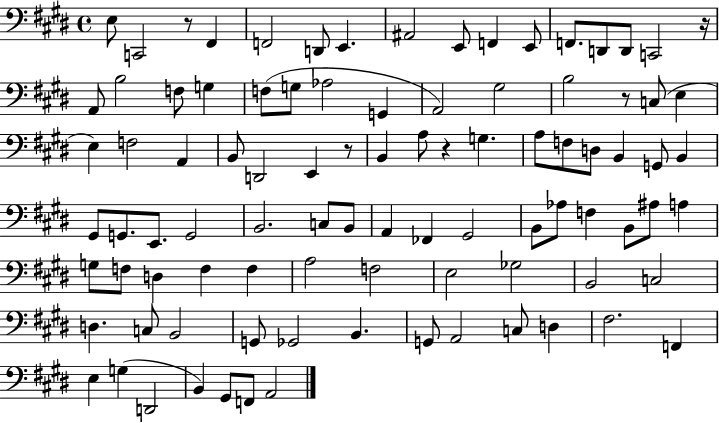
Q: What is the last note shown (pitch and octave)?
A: A2